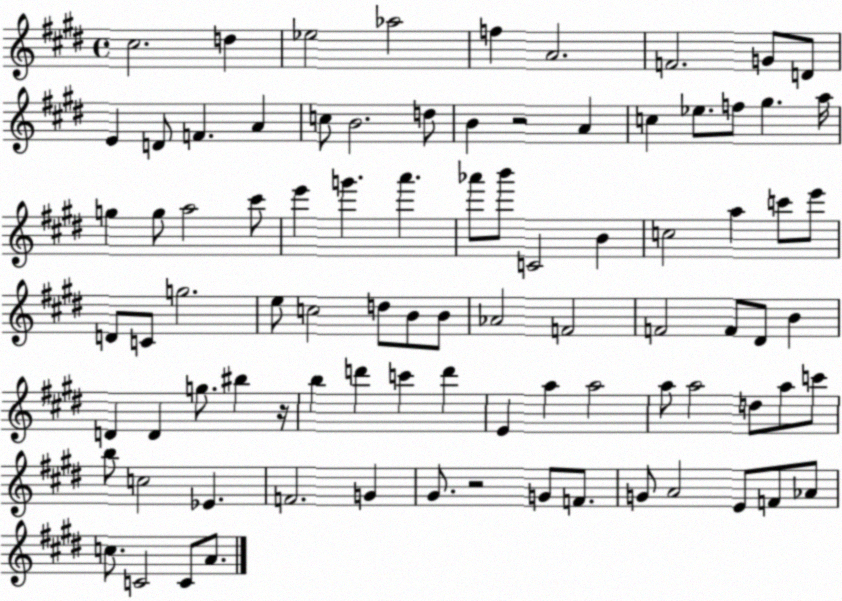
X:1
T:
M:C
L:1/8
K:E
c6 =d2 | _e4 _a4 | =f2 A6 | =F6 =G =D |
E2 =D =F3 A2 | =c B6 =d | B2 z4 A2 | =c2 _e3/2 =f g3 a/2 |
=g2 =g a4 c' | e'2 =g'3 a'3 | _a' b' =C4 B2 | =c4 a2 =c' e' |
=D =C =g6 | e =c4 =d B B | _A4 =F4 | =F4 =F D B2 |
=D2 =D2 =g3/2 ^b2 z/2 | b2 =d'2 =c'2 =d'2 | E2 a2 a4 | a a4 =d a =c' |
b =c4 _E3 | =F6 =G2 | G3/2 z4 =G =F3/2 | =G A4 E =F _A |
=c3/2 =C4 =C A3/2 |]